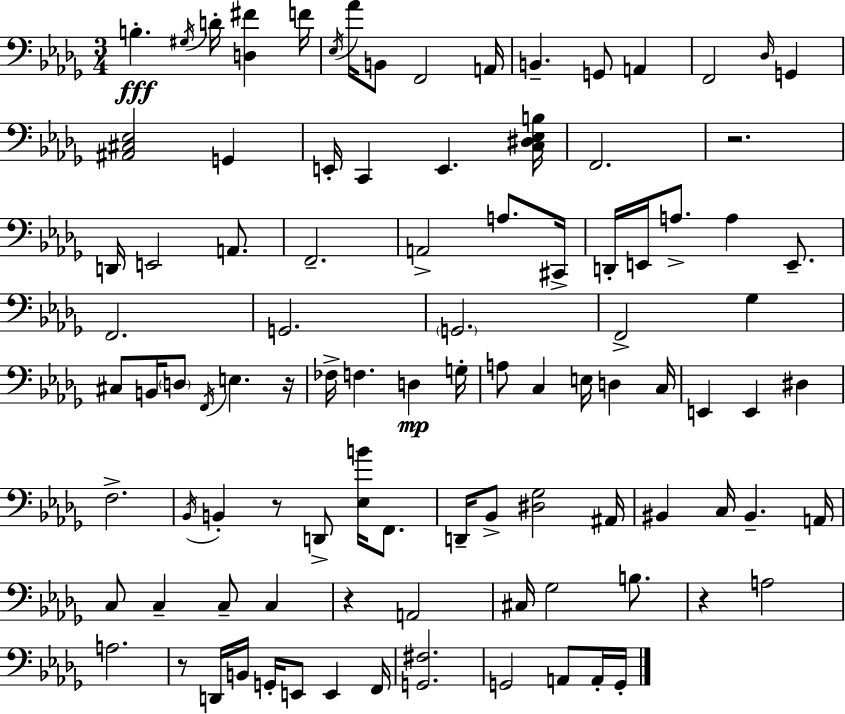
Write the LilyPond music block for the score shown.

{
  \clef bass
  \numericTimeSignature
  \time 3/4
  \key bes \minor
  b4.-.\fff \acciaccatura { gis16 } d'16-. <d fis'>4 f'16 | \acciaccatura { ees16 } aes'16 b,8 f,2 a,16 | b,4.-- g,8 a,4 | f,2 \grace { des16 } g,4 | \break <ais, cis ees>2 g,4 | e,16-. c,4 e,4. <c dis ees b>16 | f,2. | r2. | \break d,16 e,2 a,8. | f,2.-- | a,2-> a8. cis,16-> | d,16-. e,16 a8.-> a4 e,8.-- | \break f,2. | g,2. | \parenthesize g,2. | f,2-> ges4 | \break cis8 b,16 \parenthesize d8 \acciaccatura { f,16 } e4. r16 | fes16-> f4. d4\mp g16-. | a8 c4 e16 d4 c16 | e,4 e,4 dis4 | \break f2.-> | \acciaccatura { bes,16 } b,4-. r8 d,8-> <ees b'>16 f,8. | d,16-- bes,8-> <dis ges>2 ais,16 | bis,4 c16 bis,4.-- a,16 | \break c8 c4-- c8-- c4 | r4 a,2 | cis16 ges2 b8. | r4 a2 | \break a2. | r8 d,16 b,16 g,16-. e,8 e,4 f,16 | <g, fis>2. | g,2 a,8 a,16-. g,16-. | \break \bar "|."
}